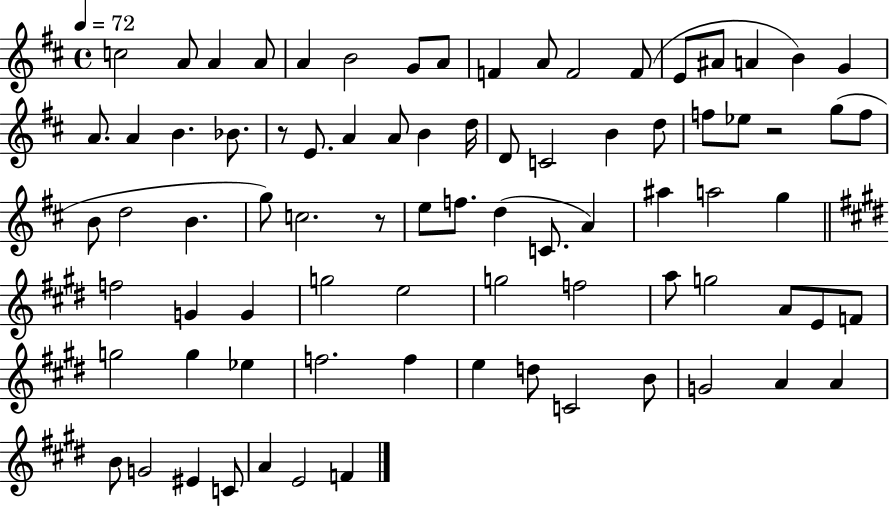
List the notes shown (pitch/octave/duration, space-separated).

C5/h A4/e A4/q A4/e A4/q B4/h G4/e A4/e F4/q A4/e F4/h F4/e E4/e A#4/e A4/q B4/q G4/q A4/e. A4/q B4/q. Bb4/e. R/e E4/e. A4/q A4/e B4/q D5/s D4/e C4/h B4/q D5/e F5/e Eb5/e R/h G5/e F5/e B4/e D5/h B4/q. G5/e C5/h. R/e E5/e F5/e. D5/q C4/e. A4/q A#5/q A5/h G5/q F5/h G4/q G4/q G5/h E5/h G5/h F5/h A5/e G5/h A4/e E4/e F4/e G5/h G5/q Eb5/q F5/h. F5/q E5/q D5/e C4/h B4/e G4/h A4/q A4/q B4/e G4/h E#4/q C4/e A4/q E4/h F4/q